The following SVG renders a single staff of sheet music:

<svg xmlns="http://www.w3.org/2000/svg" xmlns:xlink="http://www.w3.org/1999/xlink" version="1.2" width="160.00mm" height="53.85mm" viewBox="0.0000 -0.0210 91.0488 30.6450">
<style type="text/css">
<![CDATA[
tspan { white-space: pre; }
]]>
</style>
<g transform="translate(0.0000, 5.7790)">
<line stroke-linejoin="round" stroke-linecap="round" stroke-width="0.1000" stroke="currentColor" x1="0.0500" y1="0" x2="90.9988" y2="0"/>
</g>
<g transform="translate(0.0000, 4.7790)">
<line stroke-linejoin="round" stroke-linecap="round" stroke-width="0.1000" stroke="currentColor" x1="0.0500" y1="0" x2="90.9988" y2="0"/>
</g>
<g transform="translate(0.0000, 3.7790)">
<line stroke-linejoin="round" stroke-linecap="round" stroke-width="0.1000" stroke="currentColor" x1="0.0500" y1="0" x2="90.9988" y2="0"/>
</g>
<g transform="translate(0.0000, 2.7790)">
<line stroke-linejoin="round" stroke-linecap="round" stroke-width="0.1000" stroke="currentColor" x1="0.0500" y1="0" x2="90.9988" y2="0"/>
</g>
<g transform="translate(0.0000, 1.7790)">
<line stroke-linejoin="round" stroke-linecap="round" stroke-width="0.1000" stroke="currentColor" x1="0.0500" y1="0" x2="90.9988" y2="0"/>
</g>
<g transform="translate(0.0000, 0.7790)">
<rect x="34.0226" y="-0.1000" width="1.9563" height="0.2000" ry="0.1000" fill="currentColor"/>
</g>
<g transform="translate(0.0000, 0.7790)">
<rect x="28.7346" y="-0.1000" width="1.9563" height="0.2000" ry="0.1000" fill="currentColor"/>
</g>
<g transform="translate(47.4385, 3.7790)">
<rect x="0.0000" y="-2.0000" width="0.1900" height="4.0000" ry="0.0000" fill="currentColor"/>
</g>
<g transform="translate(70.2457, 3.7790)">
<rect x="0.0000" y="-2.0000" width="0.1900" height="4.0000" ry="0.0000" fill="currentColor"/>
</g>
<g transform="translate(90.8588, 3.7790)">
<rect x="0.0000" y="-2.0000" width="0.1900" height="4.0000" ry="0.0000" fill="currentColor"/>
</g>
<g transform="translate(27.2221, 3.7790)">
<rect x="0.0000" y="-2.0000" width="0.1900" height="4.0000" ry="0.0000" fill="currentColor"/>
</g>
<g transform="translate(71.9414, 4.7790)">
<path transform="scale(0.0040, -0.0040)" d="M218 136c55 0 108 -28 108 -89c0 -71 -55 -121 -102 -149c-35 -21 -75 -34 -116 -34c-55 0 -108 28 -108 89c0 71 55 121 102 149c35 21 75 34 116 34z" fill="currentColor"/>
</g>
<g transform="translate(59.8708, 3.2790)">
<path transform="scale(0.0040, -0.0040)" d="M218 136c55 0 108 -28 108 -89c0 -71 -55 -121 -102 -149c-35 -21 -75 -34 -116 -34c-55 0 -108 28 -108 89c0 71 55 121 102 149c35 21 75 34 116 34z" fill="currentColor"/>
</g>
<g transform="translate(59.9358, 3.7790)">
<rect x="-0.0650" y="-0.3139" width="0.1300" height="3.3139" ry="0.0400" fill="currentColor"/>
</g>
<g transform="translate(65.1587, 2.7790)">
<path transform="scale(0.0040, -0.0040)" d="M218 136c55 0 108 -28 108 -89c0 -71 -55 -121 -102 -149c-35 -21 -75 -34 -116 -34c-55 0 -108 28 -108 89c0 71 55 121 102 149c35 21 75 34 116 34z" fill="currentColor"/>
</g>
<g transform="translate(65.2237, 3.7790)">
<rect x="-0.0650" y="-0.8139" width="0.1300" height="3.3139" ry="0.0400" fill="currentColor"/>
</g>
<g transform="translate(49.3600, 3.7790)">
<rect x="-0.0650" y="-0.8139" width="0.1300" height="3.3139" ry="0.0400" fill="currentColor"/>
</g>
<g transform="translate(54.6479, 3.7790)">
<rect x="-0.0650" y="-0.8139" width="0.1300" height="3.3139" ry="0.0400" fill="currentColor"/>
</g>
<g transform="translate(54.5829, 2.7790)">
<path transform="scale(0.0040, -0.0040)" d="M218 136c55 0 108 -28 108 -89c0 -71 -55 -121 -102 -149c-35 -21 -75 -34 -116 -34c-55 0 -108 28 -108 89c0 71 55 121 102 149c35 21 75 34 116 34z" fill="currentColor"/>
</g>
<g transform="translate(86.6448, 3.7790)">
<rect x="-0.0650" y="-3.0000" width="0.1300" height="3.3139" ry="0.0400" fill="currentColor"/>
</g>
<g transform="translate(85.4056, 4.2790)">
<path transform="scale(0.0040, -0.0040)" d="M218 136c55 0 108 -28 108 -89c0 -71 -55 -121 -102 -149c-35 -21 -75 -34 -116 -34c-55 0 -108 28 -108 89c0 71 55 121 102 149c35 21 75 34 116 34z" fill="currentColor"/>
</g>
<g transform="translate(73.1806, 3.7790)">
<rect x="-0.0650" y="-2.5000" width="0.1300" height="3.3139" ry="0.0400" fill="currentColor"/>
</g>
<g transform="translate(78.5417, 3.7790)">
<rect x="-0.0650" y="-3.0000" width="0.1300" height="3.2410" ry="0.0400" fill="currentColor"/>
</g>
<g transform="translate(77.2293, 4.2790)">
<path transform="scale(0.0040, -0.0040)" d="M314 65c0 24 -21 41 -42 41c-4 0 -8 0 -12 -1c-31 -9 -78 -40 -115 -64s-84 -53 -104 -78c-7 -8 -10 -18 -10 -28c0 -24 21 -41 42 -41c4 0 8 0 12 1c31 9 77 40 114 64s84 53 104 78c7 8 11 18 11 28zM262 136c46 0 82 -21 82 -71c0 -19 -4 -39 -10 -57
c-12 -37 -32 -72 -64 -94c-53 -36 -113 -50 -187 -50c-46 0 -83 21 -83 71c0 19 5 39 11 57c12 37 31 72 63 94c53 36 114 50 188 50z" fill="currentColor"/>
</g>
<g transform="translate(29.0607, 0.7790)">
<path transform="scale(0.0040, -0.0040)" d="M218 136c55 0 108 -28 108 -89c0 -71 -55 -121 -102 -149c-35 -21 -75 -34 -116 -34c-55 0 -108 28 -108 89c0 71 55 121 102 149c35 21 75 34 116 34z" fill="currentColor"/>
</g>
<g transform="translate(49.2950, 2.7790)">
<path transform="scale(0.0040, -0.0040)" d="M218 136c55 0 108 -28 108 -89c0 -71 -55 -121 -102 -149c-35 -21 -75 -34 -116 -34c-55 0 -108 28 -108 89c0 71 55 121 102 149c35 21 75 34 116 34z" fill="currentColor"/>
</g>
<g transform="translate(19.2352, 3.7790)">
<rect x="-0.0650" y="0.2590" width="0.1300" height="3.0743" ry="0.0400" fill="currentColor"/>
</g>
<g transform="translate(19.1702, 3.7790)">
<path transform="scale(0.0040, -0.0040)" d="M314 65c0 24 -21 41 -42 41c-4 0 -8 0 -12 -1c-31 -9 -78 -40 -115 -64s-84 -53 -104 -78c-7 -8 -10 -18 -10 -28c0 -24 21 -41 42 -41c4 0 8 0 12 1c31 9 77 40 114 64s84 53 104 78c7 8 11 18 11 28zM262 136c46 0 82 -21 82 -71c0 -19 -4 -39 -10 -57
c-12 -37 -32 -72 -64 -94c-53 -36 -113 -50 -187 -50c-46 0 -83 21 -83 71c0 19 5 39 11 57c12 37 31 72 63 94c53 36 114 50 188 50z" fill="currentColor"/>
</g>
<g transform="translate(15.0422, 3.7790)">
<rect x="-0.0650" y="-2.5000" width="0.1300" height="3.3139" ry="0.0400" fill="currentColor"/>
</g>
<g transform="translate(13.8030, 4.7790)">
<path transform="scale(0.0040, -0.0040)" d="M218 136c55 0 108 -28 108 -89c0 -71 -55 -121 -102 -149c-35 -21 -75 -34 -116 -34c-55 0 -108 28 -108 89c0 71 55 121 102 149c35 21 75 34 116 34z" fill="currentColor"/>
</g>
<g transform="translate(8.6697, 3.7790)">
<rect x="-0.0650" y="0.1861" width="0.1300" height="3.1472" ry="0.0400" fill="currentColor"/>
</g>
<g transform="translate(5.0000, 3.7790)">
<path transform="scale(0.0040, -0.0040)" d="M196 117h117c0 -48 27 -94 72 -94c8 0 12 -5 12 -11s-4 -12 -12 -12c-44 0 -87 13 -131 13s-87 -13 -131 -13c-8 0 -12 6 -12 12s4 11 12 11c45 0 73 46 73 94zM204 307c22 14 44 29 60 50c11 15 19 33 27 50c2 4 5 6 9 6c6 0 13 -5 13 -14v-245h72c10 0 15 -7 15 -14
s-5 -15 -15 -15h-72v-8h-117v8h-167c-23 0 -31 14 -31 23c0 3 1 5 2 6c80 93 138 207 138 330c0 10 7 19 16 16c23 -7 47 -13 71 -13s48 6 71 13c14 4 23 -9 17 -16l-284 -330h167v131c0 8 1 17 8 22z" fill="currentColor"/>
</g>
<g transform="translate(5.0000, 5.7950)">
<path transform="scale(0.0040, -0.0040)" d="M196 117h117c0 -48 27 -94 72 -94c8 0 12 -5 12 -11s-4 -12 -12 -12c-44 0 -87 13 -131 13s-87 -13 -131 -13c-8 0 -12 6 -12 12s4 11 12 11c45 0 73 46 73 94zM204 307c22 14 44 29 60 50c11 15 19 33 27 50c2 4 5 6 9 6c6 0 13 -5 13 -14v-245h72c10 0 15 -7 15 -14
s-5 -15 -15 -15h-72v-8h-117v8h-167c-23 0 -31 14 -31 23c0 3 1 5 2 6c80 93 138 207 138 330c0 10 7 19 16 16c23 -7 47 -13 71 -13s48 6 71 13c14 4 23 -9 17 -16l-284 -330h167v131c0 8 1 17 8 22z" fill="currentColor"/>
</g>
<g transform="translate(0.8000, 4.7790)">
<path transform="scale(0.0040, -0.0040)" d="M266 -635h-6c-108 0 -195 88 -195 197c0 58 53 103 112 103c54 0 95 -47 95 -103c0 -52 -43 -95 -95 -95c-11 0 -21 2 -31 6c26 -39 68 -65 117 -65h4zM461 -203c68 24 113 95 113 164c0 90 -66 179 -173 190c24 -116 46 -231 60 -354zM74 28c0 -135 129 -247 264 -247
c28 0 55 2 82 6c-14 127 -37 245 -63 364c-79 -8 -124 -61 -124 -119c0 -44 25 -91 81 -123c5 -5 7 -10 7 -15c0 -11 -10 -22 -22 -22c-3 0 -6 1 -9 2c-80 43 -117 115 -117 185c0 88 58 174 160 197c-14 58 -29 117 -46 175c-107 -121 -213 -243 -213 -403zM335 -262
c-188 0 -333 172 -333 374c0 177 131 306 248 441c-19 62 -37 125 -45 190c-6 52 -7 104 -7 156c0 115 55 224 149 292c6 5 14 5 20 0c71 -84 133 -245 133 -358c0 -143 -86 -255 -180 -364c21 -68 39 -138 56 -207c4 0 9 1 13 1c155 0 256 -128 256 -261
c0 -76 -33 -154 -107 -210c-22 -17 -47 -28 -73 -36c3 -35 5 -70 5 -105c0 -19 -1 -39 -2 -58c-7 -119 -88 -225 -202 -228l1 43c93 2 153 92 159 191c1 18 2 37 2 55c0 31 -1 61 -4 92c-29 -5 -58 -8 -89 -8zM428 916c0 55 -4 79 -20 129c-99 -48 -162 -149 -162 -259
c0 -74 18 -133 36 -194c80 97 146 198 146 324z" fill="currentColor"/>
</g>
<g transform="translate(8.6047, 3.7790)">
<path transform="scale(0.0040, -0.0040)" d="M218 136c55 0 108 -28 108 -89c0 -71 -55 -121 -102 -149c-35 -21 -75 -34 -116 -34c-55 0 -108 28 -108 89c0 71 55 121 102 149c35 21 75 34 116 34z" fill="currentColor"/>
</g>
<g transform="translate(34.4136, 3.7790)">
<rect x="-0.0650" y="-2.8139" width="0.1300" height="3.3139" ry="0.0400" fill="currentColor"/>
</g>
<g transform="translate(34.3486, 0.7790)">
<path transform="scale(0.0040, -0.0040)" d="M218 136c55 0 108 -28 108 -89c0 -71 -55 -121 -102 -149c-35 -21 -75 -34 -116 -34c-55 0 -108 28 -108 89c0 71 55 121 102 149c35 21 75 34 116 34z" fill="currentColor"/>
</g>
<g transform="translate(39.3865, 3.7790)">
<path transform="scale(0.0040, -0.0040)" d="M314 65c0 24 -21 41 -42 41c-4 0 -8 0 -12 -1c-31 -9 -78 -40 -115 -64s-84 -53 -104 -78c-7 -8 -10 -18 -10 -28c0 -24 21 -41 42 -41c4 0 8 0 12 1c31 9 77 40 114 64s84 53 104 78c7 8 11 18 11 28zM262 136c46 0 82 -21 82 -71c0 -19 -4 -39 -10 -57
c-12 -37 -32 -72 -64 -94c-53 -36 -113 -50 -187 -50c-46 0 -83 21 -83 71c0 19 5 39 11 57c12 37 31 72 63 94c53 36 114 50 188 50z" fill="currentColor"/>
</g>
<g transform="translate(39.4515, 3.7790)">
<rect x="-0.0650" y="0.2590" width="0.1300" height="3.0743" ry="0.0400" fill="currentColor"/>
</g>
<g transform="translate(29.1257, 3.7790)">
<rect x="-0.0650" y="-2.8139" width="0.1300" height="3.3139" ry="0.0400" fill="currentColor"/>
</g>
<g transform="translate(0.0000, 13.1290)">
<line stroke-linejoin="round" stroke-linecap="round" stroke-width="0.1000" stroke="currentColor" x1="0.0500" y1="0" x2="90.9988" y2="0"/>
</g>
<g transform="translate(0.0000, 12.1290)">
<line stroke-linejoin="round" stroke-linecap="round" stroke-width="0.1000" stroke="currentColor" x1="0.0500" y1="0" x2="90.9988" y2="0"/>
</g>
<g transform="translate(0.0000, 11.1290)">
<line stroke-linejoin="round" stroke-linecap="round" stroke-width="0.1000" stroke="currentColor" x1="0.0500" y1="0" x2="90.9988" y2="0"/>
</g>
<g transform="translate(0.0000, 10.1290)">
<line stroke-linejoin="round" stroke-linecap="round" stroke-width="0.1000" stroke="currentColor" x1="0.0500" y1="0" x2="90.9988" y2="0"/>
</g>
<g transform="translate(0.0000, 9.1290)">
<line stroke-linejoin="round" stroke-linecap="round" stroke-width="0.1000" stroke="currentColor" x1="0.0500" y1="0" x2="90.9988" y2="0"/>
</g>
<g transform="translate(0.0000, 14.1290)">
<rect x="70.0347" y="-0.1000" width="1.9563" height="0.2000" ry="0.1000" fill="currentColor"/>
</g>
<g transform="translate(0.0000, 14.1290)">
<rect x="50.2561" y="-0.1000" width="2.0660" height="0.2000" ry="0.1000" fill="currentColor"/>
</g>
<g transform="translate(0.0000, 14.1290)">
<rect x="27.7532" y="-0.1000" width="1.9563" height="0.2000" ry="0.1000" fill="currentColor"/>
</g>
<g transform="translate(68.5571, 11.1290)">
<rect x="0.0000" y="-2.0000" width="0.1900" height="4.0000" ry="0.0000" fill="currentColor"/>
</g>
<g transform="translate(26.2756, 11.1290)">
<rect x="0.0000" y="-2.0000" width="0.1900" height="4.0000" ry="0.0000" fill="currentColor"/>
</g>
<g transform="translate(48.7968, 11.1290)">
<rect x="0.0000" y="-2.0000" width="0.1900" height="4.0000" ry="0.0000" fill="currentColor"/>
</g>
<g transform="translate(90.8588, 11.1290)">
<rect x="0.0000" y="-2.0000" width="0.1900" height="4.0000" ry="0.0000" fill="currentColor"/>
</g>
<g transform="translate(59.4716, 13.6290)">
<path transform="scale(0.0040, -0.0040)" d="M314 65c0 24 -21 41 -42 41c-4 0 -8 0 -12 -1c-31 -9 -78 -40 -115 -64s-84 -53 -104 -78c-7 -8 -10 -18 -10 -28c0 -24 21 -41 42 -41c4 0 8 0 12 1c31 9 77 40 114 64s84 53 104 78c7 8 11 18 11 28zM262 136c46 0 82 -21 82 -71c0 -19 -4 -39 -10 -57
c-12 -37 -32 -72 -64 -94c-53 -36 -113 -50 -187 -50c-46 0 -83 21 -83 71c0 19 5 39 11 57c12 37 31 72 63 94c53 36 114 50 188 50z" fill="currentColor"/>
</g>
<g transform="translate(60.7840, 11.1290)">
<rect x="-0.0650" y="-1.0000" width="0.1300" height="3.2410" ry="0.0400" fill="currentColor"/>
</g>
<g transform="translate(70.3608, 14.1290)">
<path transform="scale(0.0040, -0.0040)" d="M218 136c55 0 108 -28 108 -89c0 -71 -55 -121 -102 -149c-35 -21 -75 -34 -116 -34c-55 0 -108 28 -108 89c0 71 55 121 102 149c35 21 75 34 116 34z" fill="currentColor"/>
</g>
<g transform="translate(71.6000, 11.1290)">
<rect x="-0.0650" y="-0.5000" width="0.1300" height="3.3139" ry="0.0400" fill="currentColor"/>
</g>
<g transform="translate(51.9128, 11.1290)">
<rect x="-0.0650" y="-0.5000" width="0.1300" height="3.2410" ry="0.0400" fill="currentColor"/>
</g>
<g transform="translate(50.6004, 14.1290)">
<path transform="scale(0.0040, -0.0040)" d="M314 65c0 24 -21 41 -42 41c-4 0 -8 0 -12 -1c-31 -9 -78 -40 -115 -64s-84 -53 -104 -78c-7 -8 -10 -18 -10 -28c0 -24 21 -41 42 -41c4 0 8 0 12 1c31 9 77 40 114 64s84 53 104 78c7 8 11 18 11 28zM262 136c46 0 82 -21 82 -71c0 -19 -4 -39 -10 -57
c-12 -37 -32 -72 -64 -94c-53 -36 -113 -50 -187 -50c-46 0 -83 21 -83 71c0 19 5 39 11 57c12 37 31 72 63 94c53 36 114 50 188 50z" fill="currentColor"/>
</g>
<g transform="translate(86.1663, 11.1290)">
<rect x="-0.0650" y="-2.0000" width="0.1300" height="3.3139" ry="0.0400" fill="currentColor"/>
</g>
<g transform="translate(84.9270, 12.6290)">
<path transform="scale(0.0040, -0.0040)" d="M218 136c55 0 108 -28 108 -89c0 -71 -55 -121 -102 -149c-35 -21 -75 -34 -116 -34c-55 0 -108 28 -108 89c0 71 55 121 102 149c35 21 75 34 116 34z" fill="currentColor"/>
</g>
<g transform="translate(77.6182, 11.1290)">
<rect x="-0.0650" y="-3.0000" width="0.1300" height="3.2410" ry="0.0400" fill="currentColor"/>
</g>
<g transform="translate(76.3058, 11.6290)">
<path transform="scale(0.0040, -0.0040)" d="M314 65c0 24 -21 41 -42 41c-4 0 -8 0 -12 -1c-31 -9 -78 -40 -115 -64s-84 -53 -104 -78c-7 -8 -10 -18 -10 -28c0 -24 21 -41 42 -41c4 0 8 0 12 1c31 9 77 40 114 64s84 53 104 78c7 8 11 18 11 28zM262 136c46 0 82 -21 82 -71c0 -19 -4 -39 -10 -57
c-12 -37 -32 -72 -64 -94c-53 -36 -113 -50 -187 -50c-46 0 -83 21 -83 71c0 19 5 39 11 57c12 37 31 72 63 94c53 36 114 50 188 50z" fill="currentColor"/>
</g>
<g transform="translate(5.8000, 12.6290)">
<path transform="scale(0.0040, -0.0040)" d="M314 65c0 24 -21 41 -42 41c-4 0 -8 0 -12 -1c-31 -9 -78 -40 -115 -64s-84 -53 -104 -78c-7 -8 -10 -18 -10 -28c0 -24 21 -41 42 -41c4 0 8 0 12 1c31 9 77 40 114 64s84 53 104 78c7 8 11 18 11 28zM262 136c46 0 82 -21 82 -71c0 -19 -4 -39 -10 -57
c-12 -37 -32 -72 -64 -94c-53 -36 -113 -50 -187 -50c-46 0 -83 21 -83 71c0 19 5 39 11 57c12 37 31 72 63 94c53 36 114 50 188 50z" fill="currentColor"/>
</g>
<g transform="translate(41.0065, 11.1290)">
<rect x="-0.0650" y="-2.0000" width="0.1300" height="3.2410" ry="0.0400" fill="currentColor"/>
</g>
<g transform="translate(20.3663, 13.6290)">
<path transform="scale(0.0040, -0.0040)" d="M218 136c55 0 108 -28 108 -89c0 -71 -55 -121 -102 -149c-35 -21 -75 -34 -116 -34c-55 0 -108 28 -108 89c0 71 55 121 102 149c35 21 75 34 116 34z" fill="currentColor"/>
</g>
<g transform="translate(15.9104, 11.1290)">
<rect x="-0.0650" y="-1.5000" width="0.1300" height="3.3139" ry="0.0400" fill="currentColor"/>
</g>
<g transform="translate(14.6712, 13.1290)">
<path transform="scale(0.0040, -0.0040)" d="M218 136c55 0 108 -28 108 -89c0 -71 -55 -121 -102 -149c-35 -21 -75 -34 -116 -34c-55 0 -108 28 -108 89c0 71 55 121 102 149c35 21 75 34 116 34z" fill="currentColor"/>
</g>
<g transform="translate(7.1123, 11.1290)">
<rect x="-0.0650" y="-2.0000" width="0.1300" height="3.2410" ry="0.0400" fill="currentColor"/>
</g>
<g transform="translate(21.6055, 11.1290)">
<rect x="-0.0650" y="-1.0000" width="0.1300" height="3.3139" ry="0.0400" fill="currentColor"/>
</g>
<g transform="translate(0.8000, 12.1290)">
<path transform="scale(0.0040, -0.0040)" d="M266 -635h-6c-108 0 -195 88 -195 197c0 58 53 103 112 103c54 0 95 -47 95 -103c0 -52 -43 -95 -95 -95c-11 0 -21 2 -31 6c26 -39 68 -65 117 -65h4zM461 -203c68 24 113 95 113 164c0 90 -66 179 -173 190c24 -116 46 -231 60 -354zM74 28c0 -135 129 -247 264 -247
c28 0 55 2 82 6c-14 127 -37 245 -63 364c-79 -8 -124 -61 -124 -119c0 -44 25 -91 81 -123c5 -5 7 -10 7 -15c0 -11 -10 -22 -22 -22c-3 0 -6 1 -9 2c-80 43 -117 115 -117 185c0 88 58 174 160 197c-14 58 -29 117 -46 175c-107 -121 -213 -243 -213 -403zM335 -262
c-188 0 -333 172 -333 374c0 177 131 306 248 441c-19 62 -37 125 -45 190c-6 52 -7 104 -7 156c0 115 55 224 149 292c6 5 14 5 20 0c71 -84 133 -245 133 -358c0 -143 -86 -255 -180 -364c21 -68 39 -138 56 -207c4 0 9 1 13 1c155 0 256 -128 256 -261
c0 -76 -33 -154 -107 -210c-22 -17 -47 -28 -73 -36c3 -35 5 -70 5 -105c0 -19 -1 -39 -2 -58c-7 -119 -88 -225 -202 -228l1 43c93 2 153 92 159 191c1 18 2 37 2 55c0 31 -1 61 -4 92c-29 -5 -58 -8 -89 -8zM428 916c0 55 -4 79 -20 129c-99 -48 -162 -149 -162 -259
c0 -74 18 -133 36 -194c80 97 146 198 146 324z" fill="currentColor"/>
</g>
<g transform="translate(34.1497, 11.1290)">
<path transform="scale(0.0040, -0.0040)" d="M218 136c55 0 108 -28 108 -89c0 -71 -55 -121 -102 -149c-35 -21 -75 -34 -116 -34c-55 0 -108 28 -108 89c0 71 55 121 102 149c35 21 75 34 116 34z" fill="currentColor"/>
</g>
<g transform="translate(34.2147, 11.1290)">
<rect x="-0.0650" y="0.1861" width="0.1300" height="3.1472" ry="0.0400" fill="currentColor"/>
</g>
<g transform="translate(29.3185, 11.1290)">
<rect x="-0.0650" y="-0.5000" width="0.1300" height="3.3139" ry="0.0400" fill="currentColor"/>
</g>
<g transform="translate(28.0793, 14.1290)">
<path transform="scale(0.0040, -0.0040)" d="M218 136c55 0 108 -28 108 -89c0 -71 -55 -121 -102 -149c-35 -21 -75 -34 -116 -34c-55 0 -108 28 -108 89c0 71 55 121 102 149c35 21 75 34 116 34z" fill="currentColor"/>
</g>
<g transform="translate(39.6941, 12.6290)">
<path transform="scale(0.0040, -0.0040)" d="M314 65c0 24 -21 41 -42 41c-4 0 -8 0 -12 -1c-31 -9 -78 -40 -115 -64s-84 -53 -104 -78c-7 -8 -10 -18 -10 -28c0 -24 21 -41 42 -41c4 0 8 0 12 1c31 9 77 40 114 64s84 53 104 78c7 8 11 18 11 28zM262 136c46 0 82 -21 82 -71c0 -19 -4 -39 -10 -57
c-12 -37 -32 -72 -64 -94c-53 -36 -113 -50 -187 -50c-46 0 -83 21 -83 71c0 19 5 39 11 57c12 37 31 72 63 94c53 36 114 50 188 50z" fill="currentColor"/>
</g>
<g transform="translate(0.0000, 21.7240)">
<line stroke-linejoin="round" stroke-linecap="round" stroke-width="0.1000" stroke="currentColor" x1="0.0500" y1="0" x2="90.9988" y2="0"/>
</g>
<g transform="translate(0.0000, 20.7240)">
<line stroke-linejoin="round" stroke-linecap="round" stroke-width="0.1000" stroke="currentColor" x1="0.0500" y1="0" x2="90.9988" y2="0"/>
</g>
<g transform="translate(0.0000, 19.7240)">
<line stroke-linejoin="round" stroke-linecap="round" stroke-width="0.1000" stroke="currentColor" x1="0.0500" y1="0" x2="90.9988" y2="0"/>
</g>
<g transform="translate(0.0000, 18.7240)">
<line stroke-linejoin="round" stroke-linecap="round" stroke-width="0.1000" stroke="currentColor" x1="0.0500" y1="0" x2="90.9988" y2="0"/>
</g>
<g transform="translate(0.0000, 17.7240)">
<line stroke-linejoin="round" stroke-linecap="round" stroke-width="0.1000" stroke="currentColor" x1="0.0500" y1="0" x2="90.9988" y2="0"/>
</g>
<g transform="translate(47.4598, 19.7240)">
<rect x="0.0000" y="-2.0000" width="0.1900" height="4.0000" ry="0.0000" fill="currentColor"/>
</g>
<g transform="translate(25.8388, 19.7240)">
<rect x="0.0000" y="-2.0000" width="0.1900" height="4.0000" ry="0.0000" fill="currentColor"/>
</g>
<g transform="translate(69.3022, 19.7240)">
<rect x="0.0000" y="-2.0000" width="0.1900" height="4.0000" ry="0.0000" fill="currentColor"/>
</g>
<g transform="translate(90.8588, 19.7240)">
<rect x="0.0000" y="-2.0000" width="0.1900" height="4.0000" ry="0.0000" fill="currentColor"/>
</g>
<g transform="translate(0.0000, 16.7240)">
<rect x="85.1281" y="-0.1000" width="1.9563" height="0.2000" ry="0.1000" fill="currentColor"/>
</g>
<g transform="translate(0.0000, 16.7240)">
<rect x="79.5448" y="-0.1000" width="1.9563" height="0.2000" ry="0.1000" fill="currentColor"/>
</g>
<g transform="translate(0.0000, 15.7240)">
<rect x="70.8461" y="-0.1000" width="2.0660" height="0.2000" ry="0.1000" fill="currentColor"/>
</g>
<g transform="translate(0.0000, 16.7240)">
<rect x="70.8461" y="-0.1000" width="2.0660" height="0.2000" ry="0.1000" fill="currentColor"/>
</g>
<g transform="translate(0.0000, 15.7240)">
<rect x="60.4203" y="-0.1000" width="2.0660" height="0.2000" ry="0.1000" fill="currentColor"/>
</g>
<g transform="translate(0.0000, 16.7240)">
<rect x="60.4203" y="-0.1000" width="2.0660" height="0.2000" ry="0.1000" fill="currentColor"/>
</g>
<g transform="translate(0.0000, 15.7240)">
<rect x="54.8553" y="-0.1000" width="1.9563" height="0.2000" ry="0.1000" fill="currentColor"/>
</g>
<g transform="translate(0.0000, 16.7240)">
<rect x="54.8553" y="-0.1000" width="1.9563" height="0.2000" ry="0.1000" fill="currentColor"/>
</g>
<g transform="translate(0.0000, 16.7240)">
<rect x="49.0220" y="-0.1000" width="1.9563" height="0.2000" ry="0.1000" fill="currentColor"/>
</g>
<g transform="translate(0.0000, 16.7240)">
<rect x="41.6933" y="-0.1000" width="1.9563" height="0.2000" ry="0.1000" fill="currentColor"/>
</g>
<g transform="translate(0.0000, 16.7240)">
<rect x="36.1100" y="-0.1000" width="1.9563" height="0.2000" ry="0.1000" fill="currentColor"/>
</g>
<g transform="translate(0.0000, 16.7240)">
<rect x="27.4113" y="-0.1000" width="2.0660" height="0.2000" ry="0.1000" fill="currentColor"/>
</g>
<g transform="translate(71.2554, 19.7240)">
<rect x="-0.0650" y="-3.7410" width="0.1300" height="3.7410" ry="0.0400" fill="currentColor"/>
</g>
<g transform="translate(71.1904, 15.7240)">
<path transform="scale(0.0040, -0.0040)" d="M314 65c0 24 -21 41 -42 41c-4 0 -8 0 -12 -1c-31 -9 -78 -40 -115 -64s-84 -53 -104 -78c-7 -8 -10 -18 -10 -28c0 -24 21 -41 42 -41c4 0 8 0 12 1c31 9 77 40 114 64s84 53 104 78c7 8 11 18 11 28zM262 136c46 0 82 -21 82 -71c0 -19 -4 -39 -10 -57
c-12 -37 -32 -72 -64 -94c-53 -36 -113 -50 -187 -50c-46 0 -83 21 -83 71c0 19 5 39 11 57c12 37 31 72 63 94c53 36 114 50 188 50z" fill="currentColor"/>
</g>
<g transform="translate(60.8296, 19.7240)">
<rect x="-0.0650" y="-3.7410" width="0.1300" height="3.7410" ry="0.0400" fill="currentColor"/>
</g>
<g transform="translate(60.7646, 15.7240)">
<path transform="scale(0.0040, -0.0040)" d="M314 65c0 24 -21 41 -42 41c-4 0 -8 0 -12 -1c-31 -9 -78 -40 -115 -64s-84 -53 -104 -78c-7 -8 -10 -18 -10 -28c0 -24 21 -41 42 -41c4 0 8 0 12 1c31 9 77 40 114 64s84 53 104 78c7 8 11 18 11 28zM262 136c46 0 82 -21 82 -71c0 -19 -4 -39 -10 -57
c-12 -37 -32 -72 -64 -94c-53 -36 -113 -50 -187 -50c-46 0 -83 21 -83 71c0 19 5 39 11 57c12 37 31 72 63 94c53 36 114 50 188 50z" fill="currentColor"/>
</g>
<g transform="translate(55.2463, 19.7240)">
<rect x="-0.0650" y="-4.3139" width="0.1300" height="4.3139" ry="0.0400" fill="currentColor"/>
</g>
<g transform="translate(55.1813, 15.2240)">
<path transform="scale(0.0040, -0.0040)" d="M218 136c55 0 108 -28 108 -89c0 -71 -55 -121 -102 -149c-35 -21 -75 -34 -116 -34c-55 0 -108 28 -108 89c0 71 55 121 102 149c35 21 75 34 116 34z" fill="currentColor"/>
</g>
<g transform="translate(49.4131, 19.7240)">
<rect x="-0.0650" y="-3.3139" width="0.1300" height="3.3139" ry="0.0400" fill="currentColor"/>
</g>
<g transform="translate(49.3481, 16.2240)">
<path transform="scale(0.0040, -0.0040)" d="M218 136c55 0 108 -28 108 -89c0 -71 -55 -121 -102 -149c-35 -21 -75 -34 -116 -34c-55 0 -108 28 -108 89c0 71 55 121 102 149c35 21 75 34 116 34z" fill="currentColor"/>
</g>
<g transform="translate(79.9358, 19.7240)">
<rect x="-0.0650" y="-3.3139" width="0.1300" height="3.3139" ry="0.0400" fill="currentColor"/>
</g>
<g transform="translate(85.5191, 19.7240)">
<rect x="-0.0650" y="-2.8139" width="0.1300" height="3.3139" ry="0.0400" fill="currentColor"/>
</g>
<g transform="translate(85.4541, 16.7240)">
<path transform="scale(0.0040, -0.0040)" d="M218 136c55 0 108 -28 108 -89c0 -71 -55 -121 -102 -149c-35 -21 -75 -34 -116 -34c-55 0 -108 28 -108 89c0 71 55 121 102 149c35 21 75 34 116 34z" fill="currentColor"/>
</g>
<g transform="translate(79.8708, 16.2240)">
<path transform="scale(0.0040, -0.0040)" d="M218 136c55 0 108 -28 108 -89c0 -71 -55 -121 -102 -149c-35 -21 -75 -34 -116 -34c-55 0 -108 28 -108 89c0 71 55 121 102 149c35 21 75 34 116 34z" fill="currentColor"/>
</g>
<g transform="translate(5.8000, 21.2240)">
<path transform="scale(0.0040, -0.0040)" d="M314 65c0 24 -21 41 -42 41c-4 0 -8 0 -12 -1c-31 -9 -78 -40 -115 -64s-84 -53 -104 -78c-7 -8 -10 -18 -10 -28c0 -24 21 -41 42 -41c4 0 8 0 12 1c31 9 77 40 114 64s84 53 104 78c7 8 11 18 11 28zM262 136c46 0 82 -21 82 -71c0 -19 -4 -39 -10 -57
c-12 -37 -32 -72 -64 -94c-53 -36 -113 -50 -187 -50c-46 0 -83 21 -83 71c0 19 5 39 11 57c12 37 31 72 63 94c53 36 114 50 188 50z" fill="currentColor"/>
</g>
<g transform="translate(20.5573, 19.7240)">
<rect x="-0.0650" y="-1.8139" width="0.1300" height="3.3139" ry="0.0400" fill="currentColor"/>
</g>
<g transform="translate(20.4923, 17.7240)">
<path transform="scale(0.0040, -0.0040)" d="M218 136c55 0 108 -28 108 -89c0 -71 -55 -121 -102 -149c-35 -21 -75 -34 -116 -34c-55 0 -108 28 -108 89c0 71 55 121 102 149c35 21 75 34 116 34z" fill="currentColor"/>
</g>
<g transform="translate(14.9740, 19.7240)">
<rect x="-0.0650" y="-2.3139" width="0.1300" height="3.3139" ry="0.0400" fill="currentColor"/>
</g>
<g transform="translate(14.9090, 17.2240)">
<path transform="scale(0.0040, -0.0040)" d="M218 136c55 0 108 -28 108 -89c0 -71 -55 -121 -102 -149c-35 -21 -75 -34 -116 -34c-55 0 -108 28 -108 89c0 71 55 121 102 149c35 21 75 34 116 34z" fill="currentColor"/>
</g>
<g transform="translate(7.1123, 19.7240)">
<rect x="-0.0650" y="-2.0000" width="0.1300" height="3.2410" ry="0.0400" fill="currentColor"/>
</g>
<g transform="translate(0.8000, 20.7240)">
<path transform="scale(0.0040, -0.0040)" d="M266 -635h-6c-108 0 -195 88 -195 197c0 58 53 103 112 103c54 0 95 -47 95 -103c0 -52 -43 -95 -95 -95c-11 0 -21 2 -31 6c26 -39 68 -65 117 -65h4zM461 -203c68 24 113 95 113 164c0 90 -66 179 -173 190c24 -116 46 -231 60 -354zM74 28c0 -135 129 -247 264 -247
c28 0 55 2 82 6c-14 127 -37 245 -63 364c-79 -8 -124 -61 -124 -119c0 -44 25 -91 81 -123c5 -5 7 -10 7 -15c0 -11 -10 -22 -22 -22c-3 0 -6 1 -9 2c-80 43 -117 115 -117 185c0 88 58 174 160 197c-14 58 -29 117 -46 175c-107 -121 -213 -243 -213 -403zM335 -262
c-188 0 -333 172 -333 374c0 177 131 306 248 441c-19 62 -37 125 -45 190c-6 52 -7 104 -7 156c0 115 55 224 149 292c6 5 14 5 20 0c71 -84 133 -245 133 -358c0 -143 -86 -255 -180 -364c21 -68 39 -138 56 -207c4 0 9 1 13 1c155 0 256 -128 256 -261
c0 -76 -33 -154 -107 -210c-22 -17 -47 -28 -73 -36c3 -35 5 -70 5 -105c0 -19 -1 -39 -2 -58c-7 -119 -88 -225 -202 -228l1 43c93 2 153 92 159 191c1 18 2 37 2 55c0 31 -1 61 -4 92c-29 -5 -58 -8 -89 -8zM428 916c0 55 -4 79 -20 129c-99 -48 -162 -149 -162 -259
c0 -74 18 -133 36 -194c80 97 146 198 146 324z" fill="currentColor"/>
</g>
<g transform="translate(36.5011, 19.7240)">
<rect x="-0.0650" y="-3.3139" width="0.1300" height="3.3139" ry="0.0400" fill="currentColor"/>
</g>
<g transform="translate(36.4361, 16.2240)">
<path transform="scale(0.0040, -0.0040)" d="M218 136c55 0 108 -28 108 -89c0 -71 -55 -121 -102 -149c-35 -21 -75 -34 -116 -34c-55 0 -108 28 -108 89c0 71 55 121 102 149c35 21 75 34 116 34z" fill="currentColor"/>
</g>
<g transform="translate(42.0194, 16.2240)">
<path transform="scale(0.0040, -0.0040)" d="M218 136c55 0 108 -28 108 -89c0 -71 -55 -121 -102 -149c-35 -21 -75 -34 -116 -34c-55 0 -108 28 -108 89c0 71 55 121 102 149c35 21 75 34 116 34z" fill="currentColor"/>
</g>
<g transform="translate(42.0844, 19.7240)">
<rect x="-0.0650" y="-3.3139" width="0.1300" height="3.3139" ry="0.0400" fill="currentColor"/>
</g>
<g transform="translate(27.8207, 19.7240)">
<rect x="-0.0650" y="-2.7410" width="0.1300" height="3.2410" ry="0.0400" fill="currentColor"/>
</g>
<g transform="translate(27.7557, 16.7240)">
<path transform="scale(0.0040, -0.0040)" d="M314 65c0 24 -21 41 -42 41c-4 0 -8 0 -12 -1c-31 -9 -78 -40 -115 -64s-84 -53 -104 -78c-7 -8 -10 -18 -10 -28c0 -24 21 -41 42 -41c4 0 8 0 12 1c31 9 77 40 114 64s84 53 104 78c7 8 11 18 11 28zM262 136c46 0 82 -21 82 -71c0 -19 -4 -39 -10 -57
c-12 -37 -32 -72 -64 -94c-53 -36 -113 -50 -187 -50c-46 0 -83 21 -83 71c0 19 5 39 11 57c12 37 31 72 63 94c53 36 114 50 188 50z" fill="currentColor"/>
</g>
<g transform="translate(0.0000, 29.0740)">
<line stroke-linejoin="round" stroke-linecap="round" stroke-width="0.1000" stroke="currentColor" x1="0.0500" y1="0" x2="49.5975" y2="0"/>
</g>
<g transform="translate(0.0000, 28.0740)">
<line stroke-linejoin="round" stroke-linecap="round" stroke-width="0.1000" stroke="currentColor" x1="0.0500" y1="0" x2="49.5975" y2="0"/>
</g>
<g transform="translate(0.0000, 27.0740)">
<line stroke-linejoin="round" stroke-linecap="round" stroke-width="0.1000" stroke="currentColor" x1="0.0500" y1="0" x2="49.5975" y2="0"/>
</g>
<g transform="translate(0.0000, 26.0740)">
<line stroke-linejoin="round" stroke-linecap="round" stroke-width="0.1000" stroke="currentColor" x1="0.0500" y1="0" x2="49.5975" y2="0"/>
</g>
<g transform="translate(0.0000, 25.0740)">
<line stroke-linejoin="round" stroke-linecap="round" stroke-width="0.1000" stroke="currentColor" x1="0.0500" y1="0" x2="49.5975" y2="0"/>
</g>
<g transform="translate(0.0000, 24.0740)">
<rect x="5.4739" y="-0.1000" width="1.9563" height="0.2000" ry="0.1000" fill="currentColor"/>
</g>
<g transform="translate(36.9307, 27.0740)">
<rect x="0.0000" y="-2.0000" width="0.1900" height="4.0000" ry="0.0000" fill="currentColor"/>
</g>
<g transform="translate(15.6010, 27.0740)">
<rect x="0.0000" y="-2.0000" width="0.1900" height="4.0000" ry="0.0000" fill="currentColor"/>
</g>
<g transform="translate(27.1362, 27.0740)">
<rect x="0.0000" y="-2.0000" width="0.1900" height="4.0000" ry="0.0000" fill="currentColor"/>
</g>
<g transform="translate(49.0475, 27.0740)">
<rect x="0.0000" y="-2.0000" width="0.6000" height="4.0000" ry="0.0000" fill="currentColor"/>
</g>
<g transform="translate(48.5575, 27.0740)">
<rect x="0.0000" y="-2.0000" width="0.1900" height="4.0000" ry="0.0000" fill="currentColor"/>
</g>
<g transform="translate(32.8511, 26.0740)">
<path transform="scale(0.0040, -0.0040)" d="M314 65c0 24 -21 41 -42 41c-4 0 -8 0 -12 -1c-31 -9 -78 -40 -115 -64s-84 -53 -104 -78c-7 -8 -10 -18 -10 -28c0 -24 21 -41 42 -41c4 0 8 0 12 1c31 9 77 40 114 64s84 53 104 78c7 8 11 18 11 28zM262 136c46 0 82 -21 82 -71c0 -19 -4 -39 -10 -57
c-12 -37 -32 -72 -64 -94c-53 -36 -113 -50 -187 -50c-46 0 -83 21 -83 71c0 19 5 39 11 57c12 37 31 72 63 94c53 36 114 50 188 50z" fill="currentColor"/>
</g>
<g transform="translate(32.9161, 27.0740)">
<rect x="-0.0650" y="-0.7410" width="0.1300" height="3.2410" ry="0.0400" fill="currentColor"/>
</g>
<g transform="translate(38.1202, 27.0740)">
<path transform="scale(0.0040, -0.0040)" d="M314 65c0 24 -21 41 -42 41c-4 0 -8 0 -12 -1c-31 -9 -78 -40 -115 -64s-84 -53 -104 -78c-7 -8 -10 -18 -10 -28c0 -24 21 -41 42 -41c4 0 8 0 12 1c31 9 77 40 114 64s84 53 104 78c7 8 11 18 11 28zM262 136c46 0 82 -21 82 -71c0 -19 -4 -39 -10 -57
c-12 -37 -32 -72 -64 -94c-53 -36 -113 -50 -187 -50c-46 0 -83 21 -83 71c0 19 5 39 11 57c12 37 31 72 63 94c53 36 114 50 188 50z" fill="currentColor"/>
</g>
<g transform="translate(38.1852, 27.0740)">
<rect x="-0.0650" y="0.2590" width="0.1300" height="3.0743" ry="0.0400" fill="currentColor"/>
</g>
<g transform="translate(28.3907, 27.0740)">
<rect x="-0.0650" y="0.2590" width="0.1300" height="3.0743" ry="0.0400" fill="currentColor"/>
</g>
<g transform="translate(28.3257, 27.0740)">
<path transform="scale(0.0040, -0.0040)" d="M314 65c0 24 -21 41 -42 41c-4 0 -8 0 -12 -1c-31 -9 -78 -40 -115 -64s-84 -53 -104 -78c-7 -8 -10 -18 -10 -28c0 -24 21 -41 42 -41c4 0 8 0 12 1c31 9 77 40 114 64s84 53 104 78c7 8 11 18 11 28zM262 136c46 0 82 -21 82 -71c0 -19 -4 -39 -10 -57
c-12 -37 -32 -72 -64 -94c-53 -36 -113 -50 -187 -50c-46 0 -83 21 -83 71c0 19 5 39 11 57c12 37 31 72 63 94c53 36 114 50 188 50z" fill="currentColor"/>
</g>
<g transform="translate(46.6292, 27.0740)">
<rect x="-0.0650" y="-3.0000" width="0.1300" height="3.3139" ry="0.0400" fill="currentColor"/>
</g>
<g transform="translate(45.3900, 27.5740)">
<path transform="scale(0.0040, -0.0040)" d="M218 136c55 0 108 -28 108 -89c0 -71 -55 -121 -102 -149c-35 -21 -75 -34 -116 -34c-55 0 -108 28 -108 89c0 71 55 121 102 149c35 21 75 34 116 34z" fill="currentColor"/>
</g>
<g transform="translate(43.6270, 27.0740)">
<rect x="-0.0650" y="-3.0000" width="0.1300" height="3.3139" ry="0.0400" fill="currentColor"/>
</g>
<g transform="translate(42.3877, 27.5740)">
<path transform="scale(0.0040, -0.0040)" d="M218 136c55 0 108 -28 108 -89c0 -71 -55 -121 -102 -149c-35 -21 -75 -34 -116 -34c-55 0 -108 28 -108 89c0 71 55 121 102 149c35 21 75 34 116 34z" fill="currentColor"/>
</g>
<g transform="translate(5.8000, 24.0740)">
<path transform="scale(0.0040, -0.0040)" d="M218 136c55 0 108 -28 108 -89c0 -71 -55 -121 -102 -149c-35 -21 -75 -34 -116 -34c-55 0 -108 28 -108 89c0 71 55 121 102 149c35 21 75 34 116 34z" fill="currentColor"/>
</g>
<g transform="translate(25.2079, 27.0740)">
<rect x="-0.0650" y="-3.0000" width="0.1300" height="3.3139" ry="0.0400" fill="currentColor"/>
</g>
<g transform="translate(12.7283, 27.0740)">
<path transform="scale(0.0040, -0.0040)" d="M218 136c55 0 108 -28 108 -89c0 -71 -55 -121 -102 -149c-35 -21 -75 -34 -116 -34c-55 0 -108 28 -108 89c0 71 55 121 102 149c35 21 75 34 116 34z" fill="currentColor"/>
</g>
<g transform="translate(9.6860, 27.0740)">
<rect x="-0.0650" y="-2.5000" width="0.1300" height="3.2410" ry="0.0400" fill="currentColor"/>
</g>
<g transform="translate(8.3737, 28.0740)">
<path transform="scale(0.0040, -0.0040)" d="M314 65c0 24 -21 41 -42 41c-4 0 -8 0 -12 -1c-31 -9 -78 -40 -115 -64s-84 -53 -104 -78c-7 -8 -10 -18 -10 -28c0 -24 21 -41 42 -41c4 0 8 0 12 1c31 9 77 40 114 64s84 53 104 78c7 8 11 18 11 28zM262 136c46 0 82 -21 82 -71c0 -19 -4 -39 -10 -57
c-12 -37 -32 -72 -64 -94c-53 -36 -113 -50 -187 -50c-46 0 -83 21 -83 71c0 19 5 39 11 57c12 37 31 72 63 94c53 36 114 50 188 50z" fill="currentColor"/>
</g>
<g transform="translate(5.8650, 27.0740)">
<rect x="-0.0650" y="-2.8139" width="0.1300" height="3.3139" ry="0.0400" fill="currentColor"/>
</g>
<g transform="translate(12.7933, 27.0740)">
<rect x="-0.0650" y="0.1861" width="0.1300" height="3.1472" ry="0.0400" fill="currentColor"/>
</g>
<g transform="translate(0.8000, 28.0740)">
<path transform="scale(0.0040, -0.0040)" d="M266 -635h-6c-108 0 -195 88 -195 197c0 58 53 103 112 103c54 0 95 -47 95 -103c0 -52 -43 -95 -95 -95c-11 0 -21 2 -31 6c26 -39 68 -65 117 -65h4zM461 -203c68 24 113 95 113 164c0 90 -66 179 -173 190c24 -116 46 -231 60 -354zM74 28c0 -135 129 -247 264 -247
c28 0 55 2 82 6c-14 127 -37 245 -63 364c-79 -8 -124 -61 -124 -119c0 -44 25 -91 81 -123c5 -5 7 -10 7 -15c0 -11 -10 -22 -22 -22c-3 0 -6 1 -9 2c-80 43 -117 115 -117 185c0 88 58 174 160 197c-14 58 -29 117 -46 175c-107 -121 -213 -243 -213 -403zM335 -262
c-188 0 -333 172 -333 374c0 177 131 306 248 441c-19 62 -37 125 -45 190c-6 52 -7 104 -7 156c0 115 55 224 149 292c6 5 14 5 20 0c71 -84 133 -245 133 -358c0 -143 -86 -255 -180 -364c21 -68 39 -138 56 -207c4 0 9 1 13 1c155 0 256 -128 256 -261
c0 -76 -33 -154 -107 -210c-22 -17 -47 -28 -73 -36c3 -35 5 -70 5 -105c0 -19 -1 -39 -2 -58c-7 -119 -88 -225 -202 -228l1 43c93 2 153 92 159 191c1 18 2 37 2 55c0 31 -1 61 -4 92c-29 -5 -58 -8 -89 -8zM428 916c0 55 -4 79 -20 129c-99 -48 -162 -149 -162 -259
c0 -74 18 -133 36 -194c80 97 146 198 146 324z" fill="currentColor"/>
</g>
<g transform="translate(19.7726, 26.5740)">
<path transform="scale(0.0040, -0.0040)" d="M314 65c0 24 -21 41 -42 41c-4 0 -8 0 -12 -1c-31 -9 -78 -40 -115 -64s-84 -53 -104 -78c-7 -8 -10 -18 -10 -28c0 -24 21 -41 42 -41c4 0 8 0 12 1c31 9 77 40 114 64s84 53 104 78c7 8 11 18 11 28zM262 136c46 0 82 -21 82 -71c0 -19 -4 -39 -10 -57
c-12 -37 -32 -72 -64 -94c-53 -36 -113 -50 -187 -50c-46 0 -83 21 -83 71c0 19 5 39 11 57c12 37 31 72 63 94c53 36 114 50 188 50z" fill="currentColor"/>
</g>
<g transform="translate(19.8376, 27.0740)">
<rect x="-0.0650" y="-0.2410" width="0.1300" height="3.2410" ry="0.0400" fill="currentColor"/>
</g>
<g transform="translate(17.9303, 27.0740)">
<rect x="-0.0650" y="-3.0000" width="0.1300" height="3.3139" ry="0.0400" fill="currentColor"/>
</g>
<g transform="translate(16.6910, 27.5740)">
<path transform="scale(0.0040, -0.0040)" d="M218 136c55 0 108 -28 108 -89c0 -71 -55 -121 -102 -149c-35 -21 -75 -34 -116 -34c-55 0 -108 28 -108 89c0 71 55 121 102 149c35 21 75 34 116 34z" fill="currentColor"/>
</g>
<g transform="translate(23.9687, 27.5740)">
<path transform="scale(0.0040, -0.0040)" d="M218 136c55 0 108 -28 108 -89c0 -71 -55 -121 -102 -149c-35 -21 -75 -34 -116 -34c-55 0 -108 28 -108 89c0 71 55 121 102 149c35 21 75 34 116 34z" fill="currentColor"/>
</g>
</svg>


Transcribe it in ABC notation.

X:1
T:
M:4/4
L:1/8
K:C
B2 G2 B4 | a2 a2 B4 | d2 d2 c2 d2 | G2 A4 A2 |
F4 E2 D2 | C2 B2 F4 | C4 D4 | C2 A4 F2 |
F4 g2 f2 | a4 b2 b2 | b2 d'2 c'4 | c'4 b2 a2 |
a2 G4 B2 | A2 c4 A2 | B4 d4 | B4 A2 A2 |]